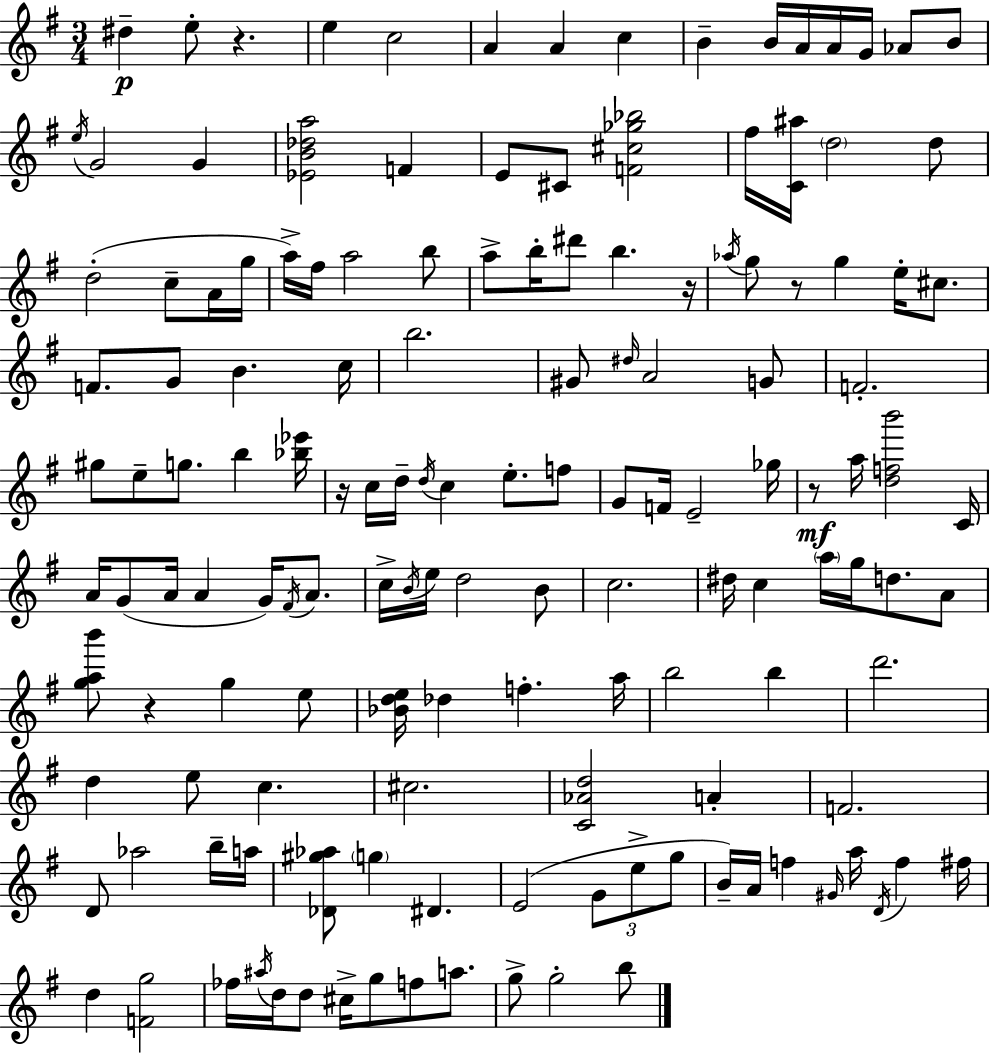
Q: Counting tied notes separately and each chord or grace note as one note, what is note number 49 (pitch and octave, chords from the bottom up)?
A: G#4